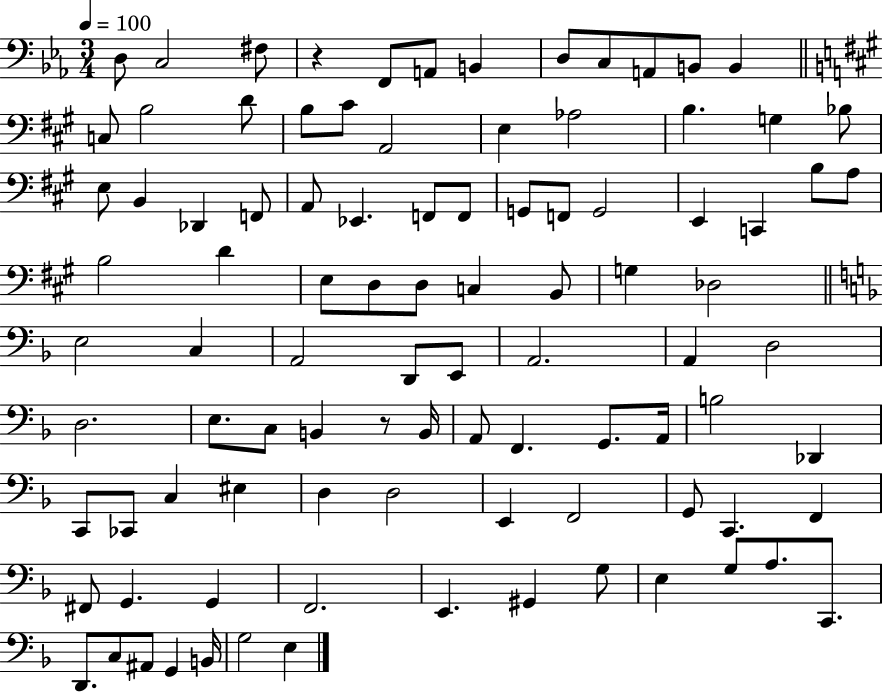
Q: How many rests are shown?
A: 2